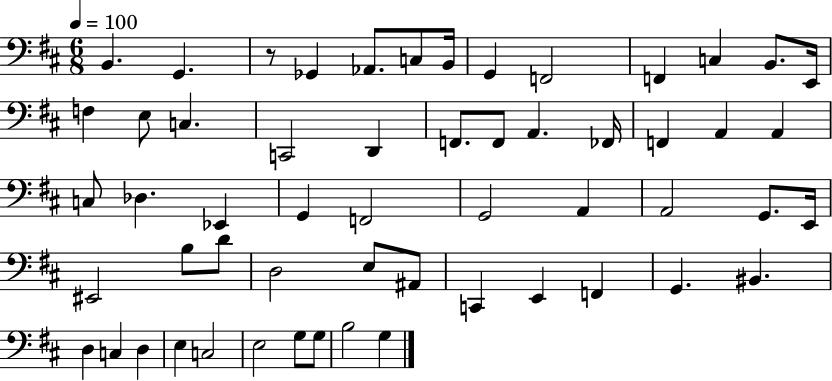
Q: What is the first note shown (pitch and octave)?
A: B2